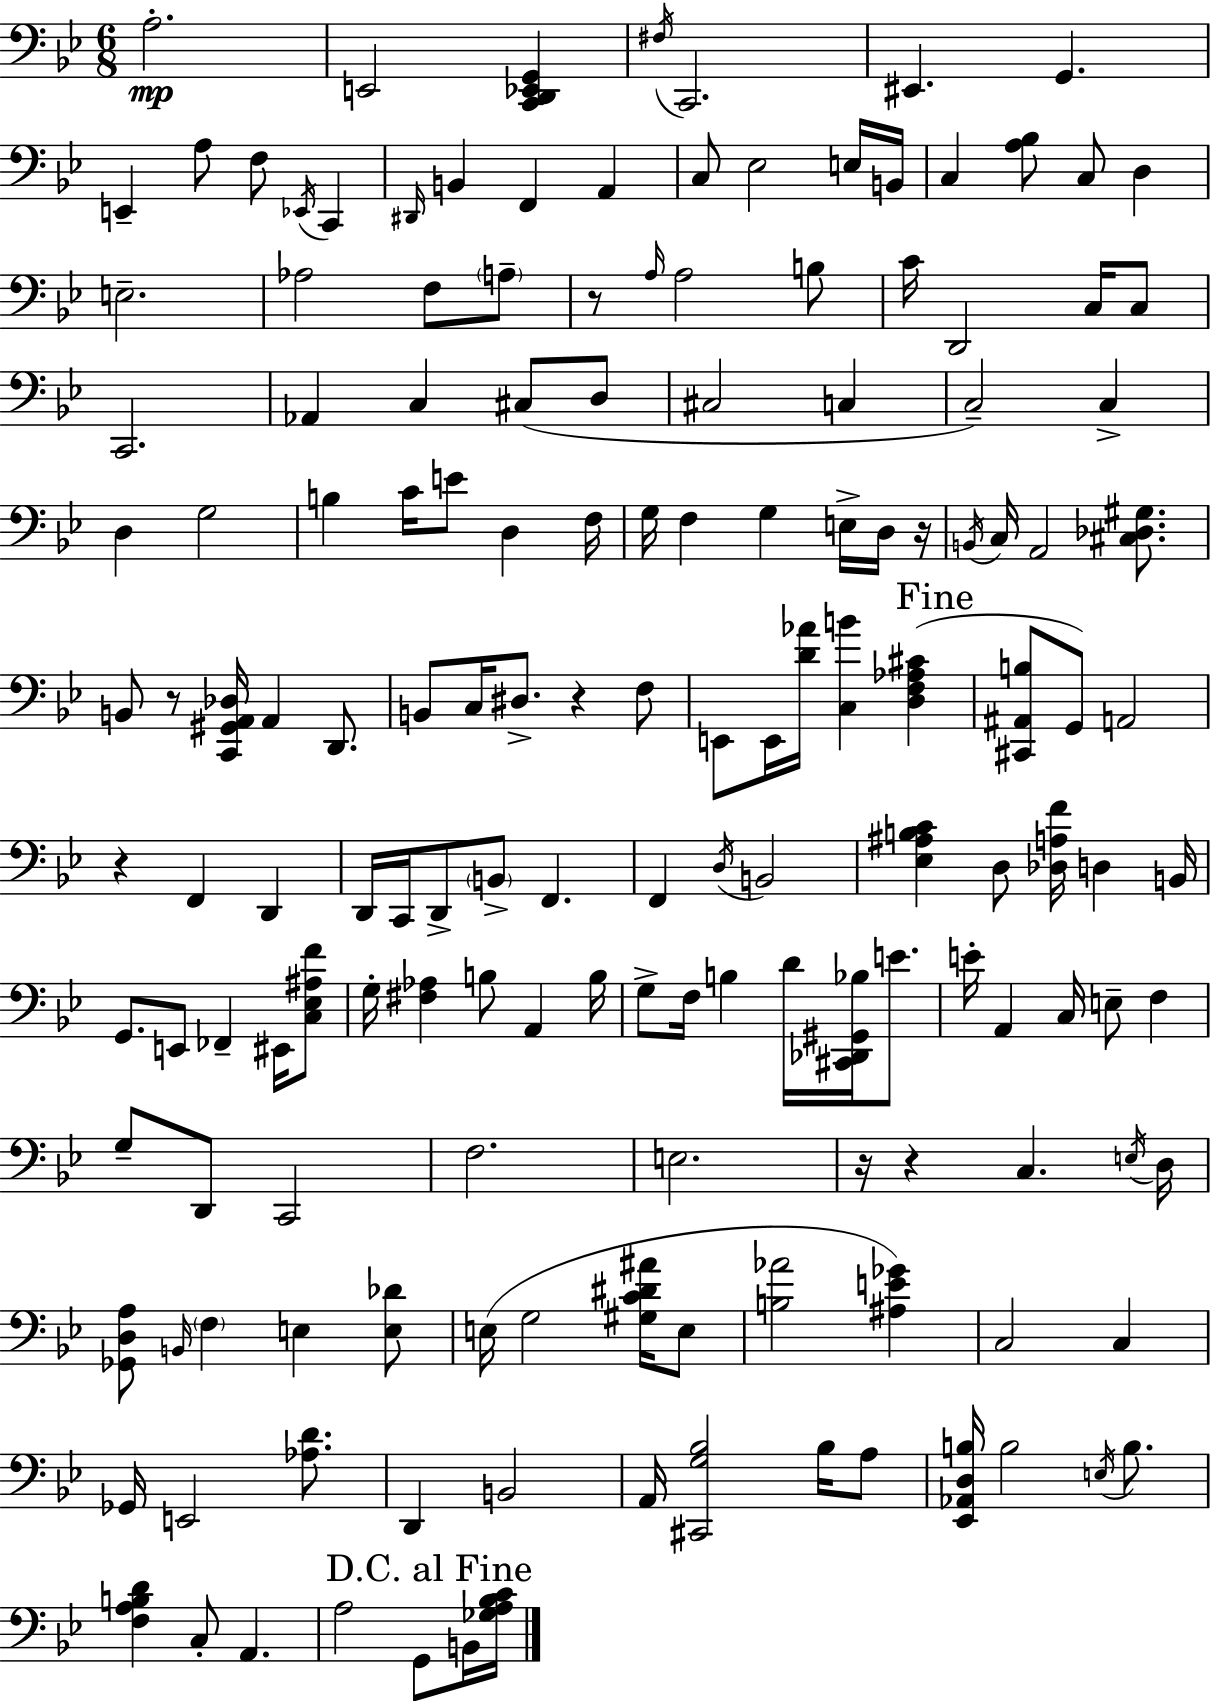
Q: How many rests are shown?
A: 7